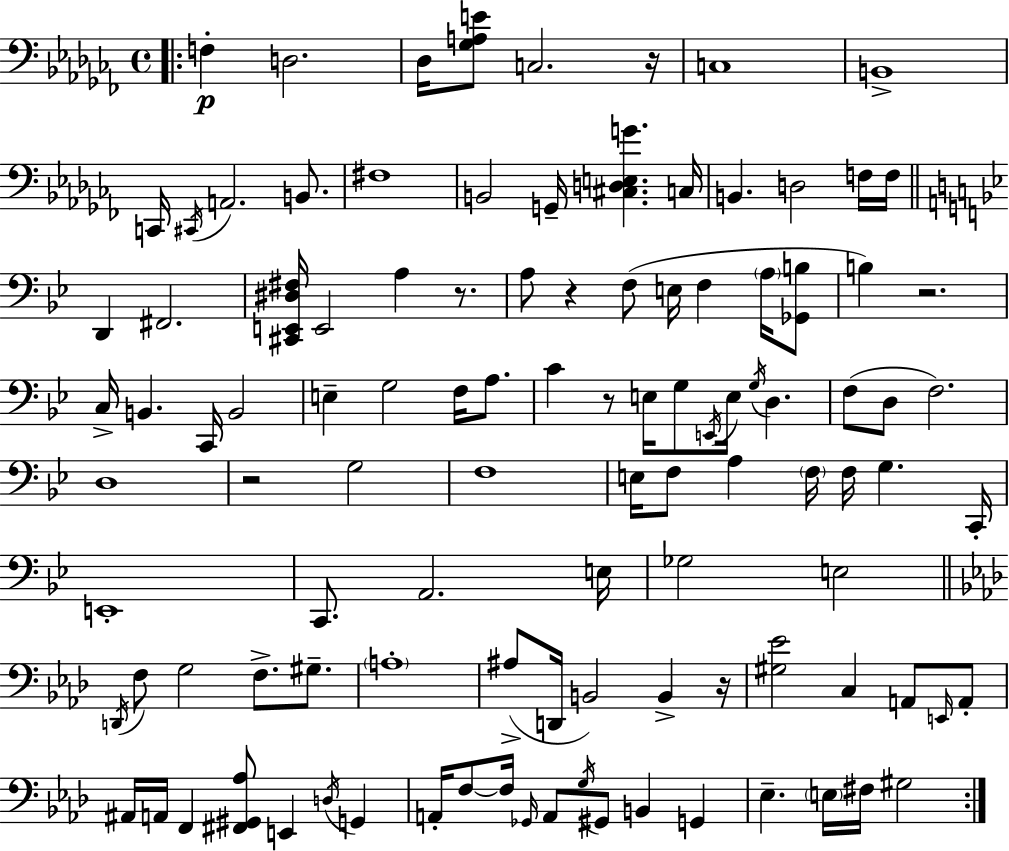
{
  \clef bass
  \time 4/4
  \defaultTimeSignature
  \key aes \minor
  \repeat volta 2 { \bar ".|:" f4-.\p d2. | des16 <ges a e'>8 c2. r16 | c1 | b,1-> | \break c,16 \acciaccatura { cis,16 } a,2. b,8. | fis1 | b,2 g,16-- <cis d e g'>4. c16 | b,4. d2 f16 f16 | \break \bar "||" \break \key g \minor d,4 fis,2. | <cis, e, dis fis>16 e,2 a4 r8. | a8 r4 f8( e16 f4 \parenthesize a16 <ges, b>8 | b4) r2. | \break c16-> b,4. c,16 b,2 | e4-- g2 f16 a8. | c'4 r8 e16 g8 \acciaccatura { e,16 } e16 \acciaccatura { g16 } d4. | f8( d8 f2.) | \break d1 | r2 g2 | f1 | e16 f8 a4 \parenthesize f16 f16 g4. c,16-. | \break e,1-. | c,8. a,2. e16 | ges2 e2 | \bar "||" \break \key aes \major \acciaccatura { d,16 } f8 g2 f8.-> gis8.-- | \parenthesize a1-. | ais8->( d,16 b,2) b,4-> r16 | <gis ees'>2 c4 a,8 \grace { e,16 } a,8-. | \break ais,16 a,16 f,4 <fis, gis, aes>8 e,4 \acciaccatura { d16 } g,4 | a,16-. f8~ f16 \grace { ges,16 } a,8 \acciaccatura { g16 } gis,8 b,4 g,4 | ees4.-- \parenthesize e16 fis16 gis2 | }
}